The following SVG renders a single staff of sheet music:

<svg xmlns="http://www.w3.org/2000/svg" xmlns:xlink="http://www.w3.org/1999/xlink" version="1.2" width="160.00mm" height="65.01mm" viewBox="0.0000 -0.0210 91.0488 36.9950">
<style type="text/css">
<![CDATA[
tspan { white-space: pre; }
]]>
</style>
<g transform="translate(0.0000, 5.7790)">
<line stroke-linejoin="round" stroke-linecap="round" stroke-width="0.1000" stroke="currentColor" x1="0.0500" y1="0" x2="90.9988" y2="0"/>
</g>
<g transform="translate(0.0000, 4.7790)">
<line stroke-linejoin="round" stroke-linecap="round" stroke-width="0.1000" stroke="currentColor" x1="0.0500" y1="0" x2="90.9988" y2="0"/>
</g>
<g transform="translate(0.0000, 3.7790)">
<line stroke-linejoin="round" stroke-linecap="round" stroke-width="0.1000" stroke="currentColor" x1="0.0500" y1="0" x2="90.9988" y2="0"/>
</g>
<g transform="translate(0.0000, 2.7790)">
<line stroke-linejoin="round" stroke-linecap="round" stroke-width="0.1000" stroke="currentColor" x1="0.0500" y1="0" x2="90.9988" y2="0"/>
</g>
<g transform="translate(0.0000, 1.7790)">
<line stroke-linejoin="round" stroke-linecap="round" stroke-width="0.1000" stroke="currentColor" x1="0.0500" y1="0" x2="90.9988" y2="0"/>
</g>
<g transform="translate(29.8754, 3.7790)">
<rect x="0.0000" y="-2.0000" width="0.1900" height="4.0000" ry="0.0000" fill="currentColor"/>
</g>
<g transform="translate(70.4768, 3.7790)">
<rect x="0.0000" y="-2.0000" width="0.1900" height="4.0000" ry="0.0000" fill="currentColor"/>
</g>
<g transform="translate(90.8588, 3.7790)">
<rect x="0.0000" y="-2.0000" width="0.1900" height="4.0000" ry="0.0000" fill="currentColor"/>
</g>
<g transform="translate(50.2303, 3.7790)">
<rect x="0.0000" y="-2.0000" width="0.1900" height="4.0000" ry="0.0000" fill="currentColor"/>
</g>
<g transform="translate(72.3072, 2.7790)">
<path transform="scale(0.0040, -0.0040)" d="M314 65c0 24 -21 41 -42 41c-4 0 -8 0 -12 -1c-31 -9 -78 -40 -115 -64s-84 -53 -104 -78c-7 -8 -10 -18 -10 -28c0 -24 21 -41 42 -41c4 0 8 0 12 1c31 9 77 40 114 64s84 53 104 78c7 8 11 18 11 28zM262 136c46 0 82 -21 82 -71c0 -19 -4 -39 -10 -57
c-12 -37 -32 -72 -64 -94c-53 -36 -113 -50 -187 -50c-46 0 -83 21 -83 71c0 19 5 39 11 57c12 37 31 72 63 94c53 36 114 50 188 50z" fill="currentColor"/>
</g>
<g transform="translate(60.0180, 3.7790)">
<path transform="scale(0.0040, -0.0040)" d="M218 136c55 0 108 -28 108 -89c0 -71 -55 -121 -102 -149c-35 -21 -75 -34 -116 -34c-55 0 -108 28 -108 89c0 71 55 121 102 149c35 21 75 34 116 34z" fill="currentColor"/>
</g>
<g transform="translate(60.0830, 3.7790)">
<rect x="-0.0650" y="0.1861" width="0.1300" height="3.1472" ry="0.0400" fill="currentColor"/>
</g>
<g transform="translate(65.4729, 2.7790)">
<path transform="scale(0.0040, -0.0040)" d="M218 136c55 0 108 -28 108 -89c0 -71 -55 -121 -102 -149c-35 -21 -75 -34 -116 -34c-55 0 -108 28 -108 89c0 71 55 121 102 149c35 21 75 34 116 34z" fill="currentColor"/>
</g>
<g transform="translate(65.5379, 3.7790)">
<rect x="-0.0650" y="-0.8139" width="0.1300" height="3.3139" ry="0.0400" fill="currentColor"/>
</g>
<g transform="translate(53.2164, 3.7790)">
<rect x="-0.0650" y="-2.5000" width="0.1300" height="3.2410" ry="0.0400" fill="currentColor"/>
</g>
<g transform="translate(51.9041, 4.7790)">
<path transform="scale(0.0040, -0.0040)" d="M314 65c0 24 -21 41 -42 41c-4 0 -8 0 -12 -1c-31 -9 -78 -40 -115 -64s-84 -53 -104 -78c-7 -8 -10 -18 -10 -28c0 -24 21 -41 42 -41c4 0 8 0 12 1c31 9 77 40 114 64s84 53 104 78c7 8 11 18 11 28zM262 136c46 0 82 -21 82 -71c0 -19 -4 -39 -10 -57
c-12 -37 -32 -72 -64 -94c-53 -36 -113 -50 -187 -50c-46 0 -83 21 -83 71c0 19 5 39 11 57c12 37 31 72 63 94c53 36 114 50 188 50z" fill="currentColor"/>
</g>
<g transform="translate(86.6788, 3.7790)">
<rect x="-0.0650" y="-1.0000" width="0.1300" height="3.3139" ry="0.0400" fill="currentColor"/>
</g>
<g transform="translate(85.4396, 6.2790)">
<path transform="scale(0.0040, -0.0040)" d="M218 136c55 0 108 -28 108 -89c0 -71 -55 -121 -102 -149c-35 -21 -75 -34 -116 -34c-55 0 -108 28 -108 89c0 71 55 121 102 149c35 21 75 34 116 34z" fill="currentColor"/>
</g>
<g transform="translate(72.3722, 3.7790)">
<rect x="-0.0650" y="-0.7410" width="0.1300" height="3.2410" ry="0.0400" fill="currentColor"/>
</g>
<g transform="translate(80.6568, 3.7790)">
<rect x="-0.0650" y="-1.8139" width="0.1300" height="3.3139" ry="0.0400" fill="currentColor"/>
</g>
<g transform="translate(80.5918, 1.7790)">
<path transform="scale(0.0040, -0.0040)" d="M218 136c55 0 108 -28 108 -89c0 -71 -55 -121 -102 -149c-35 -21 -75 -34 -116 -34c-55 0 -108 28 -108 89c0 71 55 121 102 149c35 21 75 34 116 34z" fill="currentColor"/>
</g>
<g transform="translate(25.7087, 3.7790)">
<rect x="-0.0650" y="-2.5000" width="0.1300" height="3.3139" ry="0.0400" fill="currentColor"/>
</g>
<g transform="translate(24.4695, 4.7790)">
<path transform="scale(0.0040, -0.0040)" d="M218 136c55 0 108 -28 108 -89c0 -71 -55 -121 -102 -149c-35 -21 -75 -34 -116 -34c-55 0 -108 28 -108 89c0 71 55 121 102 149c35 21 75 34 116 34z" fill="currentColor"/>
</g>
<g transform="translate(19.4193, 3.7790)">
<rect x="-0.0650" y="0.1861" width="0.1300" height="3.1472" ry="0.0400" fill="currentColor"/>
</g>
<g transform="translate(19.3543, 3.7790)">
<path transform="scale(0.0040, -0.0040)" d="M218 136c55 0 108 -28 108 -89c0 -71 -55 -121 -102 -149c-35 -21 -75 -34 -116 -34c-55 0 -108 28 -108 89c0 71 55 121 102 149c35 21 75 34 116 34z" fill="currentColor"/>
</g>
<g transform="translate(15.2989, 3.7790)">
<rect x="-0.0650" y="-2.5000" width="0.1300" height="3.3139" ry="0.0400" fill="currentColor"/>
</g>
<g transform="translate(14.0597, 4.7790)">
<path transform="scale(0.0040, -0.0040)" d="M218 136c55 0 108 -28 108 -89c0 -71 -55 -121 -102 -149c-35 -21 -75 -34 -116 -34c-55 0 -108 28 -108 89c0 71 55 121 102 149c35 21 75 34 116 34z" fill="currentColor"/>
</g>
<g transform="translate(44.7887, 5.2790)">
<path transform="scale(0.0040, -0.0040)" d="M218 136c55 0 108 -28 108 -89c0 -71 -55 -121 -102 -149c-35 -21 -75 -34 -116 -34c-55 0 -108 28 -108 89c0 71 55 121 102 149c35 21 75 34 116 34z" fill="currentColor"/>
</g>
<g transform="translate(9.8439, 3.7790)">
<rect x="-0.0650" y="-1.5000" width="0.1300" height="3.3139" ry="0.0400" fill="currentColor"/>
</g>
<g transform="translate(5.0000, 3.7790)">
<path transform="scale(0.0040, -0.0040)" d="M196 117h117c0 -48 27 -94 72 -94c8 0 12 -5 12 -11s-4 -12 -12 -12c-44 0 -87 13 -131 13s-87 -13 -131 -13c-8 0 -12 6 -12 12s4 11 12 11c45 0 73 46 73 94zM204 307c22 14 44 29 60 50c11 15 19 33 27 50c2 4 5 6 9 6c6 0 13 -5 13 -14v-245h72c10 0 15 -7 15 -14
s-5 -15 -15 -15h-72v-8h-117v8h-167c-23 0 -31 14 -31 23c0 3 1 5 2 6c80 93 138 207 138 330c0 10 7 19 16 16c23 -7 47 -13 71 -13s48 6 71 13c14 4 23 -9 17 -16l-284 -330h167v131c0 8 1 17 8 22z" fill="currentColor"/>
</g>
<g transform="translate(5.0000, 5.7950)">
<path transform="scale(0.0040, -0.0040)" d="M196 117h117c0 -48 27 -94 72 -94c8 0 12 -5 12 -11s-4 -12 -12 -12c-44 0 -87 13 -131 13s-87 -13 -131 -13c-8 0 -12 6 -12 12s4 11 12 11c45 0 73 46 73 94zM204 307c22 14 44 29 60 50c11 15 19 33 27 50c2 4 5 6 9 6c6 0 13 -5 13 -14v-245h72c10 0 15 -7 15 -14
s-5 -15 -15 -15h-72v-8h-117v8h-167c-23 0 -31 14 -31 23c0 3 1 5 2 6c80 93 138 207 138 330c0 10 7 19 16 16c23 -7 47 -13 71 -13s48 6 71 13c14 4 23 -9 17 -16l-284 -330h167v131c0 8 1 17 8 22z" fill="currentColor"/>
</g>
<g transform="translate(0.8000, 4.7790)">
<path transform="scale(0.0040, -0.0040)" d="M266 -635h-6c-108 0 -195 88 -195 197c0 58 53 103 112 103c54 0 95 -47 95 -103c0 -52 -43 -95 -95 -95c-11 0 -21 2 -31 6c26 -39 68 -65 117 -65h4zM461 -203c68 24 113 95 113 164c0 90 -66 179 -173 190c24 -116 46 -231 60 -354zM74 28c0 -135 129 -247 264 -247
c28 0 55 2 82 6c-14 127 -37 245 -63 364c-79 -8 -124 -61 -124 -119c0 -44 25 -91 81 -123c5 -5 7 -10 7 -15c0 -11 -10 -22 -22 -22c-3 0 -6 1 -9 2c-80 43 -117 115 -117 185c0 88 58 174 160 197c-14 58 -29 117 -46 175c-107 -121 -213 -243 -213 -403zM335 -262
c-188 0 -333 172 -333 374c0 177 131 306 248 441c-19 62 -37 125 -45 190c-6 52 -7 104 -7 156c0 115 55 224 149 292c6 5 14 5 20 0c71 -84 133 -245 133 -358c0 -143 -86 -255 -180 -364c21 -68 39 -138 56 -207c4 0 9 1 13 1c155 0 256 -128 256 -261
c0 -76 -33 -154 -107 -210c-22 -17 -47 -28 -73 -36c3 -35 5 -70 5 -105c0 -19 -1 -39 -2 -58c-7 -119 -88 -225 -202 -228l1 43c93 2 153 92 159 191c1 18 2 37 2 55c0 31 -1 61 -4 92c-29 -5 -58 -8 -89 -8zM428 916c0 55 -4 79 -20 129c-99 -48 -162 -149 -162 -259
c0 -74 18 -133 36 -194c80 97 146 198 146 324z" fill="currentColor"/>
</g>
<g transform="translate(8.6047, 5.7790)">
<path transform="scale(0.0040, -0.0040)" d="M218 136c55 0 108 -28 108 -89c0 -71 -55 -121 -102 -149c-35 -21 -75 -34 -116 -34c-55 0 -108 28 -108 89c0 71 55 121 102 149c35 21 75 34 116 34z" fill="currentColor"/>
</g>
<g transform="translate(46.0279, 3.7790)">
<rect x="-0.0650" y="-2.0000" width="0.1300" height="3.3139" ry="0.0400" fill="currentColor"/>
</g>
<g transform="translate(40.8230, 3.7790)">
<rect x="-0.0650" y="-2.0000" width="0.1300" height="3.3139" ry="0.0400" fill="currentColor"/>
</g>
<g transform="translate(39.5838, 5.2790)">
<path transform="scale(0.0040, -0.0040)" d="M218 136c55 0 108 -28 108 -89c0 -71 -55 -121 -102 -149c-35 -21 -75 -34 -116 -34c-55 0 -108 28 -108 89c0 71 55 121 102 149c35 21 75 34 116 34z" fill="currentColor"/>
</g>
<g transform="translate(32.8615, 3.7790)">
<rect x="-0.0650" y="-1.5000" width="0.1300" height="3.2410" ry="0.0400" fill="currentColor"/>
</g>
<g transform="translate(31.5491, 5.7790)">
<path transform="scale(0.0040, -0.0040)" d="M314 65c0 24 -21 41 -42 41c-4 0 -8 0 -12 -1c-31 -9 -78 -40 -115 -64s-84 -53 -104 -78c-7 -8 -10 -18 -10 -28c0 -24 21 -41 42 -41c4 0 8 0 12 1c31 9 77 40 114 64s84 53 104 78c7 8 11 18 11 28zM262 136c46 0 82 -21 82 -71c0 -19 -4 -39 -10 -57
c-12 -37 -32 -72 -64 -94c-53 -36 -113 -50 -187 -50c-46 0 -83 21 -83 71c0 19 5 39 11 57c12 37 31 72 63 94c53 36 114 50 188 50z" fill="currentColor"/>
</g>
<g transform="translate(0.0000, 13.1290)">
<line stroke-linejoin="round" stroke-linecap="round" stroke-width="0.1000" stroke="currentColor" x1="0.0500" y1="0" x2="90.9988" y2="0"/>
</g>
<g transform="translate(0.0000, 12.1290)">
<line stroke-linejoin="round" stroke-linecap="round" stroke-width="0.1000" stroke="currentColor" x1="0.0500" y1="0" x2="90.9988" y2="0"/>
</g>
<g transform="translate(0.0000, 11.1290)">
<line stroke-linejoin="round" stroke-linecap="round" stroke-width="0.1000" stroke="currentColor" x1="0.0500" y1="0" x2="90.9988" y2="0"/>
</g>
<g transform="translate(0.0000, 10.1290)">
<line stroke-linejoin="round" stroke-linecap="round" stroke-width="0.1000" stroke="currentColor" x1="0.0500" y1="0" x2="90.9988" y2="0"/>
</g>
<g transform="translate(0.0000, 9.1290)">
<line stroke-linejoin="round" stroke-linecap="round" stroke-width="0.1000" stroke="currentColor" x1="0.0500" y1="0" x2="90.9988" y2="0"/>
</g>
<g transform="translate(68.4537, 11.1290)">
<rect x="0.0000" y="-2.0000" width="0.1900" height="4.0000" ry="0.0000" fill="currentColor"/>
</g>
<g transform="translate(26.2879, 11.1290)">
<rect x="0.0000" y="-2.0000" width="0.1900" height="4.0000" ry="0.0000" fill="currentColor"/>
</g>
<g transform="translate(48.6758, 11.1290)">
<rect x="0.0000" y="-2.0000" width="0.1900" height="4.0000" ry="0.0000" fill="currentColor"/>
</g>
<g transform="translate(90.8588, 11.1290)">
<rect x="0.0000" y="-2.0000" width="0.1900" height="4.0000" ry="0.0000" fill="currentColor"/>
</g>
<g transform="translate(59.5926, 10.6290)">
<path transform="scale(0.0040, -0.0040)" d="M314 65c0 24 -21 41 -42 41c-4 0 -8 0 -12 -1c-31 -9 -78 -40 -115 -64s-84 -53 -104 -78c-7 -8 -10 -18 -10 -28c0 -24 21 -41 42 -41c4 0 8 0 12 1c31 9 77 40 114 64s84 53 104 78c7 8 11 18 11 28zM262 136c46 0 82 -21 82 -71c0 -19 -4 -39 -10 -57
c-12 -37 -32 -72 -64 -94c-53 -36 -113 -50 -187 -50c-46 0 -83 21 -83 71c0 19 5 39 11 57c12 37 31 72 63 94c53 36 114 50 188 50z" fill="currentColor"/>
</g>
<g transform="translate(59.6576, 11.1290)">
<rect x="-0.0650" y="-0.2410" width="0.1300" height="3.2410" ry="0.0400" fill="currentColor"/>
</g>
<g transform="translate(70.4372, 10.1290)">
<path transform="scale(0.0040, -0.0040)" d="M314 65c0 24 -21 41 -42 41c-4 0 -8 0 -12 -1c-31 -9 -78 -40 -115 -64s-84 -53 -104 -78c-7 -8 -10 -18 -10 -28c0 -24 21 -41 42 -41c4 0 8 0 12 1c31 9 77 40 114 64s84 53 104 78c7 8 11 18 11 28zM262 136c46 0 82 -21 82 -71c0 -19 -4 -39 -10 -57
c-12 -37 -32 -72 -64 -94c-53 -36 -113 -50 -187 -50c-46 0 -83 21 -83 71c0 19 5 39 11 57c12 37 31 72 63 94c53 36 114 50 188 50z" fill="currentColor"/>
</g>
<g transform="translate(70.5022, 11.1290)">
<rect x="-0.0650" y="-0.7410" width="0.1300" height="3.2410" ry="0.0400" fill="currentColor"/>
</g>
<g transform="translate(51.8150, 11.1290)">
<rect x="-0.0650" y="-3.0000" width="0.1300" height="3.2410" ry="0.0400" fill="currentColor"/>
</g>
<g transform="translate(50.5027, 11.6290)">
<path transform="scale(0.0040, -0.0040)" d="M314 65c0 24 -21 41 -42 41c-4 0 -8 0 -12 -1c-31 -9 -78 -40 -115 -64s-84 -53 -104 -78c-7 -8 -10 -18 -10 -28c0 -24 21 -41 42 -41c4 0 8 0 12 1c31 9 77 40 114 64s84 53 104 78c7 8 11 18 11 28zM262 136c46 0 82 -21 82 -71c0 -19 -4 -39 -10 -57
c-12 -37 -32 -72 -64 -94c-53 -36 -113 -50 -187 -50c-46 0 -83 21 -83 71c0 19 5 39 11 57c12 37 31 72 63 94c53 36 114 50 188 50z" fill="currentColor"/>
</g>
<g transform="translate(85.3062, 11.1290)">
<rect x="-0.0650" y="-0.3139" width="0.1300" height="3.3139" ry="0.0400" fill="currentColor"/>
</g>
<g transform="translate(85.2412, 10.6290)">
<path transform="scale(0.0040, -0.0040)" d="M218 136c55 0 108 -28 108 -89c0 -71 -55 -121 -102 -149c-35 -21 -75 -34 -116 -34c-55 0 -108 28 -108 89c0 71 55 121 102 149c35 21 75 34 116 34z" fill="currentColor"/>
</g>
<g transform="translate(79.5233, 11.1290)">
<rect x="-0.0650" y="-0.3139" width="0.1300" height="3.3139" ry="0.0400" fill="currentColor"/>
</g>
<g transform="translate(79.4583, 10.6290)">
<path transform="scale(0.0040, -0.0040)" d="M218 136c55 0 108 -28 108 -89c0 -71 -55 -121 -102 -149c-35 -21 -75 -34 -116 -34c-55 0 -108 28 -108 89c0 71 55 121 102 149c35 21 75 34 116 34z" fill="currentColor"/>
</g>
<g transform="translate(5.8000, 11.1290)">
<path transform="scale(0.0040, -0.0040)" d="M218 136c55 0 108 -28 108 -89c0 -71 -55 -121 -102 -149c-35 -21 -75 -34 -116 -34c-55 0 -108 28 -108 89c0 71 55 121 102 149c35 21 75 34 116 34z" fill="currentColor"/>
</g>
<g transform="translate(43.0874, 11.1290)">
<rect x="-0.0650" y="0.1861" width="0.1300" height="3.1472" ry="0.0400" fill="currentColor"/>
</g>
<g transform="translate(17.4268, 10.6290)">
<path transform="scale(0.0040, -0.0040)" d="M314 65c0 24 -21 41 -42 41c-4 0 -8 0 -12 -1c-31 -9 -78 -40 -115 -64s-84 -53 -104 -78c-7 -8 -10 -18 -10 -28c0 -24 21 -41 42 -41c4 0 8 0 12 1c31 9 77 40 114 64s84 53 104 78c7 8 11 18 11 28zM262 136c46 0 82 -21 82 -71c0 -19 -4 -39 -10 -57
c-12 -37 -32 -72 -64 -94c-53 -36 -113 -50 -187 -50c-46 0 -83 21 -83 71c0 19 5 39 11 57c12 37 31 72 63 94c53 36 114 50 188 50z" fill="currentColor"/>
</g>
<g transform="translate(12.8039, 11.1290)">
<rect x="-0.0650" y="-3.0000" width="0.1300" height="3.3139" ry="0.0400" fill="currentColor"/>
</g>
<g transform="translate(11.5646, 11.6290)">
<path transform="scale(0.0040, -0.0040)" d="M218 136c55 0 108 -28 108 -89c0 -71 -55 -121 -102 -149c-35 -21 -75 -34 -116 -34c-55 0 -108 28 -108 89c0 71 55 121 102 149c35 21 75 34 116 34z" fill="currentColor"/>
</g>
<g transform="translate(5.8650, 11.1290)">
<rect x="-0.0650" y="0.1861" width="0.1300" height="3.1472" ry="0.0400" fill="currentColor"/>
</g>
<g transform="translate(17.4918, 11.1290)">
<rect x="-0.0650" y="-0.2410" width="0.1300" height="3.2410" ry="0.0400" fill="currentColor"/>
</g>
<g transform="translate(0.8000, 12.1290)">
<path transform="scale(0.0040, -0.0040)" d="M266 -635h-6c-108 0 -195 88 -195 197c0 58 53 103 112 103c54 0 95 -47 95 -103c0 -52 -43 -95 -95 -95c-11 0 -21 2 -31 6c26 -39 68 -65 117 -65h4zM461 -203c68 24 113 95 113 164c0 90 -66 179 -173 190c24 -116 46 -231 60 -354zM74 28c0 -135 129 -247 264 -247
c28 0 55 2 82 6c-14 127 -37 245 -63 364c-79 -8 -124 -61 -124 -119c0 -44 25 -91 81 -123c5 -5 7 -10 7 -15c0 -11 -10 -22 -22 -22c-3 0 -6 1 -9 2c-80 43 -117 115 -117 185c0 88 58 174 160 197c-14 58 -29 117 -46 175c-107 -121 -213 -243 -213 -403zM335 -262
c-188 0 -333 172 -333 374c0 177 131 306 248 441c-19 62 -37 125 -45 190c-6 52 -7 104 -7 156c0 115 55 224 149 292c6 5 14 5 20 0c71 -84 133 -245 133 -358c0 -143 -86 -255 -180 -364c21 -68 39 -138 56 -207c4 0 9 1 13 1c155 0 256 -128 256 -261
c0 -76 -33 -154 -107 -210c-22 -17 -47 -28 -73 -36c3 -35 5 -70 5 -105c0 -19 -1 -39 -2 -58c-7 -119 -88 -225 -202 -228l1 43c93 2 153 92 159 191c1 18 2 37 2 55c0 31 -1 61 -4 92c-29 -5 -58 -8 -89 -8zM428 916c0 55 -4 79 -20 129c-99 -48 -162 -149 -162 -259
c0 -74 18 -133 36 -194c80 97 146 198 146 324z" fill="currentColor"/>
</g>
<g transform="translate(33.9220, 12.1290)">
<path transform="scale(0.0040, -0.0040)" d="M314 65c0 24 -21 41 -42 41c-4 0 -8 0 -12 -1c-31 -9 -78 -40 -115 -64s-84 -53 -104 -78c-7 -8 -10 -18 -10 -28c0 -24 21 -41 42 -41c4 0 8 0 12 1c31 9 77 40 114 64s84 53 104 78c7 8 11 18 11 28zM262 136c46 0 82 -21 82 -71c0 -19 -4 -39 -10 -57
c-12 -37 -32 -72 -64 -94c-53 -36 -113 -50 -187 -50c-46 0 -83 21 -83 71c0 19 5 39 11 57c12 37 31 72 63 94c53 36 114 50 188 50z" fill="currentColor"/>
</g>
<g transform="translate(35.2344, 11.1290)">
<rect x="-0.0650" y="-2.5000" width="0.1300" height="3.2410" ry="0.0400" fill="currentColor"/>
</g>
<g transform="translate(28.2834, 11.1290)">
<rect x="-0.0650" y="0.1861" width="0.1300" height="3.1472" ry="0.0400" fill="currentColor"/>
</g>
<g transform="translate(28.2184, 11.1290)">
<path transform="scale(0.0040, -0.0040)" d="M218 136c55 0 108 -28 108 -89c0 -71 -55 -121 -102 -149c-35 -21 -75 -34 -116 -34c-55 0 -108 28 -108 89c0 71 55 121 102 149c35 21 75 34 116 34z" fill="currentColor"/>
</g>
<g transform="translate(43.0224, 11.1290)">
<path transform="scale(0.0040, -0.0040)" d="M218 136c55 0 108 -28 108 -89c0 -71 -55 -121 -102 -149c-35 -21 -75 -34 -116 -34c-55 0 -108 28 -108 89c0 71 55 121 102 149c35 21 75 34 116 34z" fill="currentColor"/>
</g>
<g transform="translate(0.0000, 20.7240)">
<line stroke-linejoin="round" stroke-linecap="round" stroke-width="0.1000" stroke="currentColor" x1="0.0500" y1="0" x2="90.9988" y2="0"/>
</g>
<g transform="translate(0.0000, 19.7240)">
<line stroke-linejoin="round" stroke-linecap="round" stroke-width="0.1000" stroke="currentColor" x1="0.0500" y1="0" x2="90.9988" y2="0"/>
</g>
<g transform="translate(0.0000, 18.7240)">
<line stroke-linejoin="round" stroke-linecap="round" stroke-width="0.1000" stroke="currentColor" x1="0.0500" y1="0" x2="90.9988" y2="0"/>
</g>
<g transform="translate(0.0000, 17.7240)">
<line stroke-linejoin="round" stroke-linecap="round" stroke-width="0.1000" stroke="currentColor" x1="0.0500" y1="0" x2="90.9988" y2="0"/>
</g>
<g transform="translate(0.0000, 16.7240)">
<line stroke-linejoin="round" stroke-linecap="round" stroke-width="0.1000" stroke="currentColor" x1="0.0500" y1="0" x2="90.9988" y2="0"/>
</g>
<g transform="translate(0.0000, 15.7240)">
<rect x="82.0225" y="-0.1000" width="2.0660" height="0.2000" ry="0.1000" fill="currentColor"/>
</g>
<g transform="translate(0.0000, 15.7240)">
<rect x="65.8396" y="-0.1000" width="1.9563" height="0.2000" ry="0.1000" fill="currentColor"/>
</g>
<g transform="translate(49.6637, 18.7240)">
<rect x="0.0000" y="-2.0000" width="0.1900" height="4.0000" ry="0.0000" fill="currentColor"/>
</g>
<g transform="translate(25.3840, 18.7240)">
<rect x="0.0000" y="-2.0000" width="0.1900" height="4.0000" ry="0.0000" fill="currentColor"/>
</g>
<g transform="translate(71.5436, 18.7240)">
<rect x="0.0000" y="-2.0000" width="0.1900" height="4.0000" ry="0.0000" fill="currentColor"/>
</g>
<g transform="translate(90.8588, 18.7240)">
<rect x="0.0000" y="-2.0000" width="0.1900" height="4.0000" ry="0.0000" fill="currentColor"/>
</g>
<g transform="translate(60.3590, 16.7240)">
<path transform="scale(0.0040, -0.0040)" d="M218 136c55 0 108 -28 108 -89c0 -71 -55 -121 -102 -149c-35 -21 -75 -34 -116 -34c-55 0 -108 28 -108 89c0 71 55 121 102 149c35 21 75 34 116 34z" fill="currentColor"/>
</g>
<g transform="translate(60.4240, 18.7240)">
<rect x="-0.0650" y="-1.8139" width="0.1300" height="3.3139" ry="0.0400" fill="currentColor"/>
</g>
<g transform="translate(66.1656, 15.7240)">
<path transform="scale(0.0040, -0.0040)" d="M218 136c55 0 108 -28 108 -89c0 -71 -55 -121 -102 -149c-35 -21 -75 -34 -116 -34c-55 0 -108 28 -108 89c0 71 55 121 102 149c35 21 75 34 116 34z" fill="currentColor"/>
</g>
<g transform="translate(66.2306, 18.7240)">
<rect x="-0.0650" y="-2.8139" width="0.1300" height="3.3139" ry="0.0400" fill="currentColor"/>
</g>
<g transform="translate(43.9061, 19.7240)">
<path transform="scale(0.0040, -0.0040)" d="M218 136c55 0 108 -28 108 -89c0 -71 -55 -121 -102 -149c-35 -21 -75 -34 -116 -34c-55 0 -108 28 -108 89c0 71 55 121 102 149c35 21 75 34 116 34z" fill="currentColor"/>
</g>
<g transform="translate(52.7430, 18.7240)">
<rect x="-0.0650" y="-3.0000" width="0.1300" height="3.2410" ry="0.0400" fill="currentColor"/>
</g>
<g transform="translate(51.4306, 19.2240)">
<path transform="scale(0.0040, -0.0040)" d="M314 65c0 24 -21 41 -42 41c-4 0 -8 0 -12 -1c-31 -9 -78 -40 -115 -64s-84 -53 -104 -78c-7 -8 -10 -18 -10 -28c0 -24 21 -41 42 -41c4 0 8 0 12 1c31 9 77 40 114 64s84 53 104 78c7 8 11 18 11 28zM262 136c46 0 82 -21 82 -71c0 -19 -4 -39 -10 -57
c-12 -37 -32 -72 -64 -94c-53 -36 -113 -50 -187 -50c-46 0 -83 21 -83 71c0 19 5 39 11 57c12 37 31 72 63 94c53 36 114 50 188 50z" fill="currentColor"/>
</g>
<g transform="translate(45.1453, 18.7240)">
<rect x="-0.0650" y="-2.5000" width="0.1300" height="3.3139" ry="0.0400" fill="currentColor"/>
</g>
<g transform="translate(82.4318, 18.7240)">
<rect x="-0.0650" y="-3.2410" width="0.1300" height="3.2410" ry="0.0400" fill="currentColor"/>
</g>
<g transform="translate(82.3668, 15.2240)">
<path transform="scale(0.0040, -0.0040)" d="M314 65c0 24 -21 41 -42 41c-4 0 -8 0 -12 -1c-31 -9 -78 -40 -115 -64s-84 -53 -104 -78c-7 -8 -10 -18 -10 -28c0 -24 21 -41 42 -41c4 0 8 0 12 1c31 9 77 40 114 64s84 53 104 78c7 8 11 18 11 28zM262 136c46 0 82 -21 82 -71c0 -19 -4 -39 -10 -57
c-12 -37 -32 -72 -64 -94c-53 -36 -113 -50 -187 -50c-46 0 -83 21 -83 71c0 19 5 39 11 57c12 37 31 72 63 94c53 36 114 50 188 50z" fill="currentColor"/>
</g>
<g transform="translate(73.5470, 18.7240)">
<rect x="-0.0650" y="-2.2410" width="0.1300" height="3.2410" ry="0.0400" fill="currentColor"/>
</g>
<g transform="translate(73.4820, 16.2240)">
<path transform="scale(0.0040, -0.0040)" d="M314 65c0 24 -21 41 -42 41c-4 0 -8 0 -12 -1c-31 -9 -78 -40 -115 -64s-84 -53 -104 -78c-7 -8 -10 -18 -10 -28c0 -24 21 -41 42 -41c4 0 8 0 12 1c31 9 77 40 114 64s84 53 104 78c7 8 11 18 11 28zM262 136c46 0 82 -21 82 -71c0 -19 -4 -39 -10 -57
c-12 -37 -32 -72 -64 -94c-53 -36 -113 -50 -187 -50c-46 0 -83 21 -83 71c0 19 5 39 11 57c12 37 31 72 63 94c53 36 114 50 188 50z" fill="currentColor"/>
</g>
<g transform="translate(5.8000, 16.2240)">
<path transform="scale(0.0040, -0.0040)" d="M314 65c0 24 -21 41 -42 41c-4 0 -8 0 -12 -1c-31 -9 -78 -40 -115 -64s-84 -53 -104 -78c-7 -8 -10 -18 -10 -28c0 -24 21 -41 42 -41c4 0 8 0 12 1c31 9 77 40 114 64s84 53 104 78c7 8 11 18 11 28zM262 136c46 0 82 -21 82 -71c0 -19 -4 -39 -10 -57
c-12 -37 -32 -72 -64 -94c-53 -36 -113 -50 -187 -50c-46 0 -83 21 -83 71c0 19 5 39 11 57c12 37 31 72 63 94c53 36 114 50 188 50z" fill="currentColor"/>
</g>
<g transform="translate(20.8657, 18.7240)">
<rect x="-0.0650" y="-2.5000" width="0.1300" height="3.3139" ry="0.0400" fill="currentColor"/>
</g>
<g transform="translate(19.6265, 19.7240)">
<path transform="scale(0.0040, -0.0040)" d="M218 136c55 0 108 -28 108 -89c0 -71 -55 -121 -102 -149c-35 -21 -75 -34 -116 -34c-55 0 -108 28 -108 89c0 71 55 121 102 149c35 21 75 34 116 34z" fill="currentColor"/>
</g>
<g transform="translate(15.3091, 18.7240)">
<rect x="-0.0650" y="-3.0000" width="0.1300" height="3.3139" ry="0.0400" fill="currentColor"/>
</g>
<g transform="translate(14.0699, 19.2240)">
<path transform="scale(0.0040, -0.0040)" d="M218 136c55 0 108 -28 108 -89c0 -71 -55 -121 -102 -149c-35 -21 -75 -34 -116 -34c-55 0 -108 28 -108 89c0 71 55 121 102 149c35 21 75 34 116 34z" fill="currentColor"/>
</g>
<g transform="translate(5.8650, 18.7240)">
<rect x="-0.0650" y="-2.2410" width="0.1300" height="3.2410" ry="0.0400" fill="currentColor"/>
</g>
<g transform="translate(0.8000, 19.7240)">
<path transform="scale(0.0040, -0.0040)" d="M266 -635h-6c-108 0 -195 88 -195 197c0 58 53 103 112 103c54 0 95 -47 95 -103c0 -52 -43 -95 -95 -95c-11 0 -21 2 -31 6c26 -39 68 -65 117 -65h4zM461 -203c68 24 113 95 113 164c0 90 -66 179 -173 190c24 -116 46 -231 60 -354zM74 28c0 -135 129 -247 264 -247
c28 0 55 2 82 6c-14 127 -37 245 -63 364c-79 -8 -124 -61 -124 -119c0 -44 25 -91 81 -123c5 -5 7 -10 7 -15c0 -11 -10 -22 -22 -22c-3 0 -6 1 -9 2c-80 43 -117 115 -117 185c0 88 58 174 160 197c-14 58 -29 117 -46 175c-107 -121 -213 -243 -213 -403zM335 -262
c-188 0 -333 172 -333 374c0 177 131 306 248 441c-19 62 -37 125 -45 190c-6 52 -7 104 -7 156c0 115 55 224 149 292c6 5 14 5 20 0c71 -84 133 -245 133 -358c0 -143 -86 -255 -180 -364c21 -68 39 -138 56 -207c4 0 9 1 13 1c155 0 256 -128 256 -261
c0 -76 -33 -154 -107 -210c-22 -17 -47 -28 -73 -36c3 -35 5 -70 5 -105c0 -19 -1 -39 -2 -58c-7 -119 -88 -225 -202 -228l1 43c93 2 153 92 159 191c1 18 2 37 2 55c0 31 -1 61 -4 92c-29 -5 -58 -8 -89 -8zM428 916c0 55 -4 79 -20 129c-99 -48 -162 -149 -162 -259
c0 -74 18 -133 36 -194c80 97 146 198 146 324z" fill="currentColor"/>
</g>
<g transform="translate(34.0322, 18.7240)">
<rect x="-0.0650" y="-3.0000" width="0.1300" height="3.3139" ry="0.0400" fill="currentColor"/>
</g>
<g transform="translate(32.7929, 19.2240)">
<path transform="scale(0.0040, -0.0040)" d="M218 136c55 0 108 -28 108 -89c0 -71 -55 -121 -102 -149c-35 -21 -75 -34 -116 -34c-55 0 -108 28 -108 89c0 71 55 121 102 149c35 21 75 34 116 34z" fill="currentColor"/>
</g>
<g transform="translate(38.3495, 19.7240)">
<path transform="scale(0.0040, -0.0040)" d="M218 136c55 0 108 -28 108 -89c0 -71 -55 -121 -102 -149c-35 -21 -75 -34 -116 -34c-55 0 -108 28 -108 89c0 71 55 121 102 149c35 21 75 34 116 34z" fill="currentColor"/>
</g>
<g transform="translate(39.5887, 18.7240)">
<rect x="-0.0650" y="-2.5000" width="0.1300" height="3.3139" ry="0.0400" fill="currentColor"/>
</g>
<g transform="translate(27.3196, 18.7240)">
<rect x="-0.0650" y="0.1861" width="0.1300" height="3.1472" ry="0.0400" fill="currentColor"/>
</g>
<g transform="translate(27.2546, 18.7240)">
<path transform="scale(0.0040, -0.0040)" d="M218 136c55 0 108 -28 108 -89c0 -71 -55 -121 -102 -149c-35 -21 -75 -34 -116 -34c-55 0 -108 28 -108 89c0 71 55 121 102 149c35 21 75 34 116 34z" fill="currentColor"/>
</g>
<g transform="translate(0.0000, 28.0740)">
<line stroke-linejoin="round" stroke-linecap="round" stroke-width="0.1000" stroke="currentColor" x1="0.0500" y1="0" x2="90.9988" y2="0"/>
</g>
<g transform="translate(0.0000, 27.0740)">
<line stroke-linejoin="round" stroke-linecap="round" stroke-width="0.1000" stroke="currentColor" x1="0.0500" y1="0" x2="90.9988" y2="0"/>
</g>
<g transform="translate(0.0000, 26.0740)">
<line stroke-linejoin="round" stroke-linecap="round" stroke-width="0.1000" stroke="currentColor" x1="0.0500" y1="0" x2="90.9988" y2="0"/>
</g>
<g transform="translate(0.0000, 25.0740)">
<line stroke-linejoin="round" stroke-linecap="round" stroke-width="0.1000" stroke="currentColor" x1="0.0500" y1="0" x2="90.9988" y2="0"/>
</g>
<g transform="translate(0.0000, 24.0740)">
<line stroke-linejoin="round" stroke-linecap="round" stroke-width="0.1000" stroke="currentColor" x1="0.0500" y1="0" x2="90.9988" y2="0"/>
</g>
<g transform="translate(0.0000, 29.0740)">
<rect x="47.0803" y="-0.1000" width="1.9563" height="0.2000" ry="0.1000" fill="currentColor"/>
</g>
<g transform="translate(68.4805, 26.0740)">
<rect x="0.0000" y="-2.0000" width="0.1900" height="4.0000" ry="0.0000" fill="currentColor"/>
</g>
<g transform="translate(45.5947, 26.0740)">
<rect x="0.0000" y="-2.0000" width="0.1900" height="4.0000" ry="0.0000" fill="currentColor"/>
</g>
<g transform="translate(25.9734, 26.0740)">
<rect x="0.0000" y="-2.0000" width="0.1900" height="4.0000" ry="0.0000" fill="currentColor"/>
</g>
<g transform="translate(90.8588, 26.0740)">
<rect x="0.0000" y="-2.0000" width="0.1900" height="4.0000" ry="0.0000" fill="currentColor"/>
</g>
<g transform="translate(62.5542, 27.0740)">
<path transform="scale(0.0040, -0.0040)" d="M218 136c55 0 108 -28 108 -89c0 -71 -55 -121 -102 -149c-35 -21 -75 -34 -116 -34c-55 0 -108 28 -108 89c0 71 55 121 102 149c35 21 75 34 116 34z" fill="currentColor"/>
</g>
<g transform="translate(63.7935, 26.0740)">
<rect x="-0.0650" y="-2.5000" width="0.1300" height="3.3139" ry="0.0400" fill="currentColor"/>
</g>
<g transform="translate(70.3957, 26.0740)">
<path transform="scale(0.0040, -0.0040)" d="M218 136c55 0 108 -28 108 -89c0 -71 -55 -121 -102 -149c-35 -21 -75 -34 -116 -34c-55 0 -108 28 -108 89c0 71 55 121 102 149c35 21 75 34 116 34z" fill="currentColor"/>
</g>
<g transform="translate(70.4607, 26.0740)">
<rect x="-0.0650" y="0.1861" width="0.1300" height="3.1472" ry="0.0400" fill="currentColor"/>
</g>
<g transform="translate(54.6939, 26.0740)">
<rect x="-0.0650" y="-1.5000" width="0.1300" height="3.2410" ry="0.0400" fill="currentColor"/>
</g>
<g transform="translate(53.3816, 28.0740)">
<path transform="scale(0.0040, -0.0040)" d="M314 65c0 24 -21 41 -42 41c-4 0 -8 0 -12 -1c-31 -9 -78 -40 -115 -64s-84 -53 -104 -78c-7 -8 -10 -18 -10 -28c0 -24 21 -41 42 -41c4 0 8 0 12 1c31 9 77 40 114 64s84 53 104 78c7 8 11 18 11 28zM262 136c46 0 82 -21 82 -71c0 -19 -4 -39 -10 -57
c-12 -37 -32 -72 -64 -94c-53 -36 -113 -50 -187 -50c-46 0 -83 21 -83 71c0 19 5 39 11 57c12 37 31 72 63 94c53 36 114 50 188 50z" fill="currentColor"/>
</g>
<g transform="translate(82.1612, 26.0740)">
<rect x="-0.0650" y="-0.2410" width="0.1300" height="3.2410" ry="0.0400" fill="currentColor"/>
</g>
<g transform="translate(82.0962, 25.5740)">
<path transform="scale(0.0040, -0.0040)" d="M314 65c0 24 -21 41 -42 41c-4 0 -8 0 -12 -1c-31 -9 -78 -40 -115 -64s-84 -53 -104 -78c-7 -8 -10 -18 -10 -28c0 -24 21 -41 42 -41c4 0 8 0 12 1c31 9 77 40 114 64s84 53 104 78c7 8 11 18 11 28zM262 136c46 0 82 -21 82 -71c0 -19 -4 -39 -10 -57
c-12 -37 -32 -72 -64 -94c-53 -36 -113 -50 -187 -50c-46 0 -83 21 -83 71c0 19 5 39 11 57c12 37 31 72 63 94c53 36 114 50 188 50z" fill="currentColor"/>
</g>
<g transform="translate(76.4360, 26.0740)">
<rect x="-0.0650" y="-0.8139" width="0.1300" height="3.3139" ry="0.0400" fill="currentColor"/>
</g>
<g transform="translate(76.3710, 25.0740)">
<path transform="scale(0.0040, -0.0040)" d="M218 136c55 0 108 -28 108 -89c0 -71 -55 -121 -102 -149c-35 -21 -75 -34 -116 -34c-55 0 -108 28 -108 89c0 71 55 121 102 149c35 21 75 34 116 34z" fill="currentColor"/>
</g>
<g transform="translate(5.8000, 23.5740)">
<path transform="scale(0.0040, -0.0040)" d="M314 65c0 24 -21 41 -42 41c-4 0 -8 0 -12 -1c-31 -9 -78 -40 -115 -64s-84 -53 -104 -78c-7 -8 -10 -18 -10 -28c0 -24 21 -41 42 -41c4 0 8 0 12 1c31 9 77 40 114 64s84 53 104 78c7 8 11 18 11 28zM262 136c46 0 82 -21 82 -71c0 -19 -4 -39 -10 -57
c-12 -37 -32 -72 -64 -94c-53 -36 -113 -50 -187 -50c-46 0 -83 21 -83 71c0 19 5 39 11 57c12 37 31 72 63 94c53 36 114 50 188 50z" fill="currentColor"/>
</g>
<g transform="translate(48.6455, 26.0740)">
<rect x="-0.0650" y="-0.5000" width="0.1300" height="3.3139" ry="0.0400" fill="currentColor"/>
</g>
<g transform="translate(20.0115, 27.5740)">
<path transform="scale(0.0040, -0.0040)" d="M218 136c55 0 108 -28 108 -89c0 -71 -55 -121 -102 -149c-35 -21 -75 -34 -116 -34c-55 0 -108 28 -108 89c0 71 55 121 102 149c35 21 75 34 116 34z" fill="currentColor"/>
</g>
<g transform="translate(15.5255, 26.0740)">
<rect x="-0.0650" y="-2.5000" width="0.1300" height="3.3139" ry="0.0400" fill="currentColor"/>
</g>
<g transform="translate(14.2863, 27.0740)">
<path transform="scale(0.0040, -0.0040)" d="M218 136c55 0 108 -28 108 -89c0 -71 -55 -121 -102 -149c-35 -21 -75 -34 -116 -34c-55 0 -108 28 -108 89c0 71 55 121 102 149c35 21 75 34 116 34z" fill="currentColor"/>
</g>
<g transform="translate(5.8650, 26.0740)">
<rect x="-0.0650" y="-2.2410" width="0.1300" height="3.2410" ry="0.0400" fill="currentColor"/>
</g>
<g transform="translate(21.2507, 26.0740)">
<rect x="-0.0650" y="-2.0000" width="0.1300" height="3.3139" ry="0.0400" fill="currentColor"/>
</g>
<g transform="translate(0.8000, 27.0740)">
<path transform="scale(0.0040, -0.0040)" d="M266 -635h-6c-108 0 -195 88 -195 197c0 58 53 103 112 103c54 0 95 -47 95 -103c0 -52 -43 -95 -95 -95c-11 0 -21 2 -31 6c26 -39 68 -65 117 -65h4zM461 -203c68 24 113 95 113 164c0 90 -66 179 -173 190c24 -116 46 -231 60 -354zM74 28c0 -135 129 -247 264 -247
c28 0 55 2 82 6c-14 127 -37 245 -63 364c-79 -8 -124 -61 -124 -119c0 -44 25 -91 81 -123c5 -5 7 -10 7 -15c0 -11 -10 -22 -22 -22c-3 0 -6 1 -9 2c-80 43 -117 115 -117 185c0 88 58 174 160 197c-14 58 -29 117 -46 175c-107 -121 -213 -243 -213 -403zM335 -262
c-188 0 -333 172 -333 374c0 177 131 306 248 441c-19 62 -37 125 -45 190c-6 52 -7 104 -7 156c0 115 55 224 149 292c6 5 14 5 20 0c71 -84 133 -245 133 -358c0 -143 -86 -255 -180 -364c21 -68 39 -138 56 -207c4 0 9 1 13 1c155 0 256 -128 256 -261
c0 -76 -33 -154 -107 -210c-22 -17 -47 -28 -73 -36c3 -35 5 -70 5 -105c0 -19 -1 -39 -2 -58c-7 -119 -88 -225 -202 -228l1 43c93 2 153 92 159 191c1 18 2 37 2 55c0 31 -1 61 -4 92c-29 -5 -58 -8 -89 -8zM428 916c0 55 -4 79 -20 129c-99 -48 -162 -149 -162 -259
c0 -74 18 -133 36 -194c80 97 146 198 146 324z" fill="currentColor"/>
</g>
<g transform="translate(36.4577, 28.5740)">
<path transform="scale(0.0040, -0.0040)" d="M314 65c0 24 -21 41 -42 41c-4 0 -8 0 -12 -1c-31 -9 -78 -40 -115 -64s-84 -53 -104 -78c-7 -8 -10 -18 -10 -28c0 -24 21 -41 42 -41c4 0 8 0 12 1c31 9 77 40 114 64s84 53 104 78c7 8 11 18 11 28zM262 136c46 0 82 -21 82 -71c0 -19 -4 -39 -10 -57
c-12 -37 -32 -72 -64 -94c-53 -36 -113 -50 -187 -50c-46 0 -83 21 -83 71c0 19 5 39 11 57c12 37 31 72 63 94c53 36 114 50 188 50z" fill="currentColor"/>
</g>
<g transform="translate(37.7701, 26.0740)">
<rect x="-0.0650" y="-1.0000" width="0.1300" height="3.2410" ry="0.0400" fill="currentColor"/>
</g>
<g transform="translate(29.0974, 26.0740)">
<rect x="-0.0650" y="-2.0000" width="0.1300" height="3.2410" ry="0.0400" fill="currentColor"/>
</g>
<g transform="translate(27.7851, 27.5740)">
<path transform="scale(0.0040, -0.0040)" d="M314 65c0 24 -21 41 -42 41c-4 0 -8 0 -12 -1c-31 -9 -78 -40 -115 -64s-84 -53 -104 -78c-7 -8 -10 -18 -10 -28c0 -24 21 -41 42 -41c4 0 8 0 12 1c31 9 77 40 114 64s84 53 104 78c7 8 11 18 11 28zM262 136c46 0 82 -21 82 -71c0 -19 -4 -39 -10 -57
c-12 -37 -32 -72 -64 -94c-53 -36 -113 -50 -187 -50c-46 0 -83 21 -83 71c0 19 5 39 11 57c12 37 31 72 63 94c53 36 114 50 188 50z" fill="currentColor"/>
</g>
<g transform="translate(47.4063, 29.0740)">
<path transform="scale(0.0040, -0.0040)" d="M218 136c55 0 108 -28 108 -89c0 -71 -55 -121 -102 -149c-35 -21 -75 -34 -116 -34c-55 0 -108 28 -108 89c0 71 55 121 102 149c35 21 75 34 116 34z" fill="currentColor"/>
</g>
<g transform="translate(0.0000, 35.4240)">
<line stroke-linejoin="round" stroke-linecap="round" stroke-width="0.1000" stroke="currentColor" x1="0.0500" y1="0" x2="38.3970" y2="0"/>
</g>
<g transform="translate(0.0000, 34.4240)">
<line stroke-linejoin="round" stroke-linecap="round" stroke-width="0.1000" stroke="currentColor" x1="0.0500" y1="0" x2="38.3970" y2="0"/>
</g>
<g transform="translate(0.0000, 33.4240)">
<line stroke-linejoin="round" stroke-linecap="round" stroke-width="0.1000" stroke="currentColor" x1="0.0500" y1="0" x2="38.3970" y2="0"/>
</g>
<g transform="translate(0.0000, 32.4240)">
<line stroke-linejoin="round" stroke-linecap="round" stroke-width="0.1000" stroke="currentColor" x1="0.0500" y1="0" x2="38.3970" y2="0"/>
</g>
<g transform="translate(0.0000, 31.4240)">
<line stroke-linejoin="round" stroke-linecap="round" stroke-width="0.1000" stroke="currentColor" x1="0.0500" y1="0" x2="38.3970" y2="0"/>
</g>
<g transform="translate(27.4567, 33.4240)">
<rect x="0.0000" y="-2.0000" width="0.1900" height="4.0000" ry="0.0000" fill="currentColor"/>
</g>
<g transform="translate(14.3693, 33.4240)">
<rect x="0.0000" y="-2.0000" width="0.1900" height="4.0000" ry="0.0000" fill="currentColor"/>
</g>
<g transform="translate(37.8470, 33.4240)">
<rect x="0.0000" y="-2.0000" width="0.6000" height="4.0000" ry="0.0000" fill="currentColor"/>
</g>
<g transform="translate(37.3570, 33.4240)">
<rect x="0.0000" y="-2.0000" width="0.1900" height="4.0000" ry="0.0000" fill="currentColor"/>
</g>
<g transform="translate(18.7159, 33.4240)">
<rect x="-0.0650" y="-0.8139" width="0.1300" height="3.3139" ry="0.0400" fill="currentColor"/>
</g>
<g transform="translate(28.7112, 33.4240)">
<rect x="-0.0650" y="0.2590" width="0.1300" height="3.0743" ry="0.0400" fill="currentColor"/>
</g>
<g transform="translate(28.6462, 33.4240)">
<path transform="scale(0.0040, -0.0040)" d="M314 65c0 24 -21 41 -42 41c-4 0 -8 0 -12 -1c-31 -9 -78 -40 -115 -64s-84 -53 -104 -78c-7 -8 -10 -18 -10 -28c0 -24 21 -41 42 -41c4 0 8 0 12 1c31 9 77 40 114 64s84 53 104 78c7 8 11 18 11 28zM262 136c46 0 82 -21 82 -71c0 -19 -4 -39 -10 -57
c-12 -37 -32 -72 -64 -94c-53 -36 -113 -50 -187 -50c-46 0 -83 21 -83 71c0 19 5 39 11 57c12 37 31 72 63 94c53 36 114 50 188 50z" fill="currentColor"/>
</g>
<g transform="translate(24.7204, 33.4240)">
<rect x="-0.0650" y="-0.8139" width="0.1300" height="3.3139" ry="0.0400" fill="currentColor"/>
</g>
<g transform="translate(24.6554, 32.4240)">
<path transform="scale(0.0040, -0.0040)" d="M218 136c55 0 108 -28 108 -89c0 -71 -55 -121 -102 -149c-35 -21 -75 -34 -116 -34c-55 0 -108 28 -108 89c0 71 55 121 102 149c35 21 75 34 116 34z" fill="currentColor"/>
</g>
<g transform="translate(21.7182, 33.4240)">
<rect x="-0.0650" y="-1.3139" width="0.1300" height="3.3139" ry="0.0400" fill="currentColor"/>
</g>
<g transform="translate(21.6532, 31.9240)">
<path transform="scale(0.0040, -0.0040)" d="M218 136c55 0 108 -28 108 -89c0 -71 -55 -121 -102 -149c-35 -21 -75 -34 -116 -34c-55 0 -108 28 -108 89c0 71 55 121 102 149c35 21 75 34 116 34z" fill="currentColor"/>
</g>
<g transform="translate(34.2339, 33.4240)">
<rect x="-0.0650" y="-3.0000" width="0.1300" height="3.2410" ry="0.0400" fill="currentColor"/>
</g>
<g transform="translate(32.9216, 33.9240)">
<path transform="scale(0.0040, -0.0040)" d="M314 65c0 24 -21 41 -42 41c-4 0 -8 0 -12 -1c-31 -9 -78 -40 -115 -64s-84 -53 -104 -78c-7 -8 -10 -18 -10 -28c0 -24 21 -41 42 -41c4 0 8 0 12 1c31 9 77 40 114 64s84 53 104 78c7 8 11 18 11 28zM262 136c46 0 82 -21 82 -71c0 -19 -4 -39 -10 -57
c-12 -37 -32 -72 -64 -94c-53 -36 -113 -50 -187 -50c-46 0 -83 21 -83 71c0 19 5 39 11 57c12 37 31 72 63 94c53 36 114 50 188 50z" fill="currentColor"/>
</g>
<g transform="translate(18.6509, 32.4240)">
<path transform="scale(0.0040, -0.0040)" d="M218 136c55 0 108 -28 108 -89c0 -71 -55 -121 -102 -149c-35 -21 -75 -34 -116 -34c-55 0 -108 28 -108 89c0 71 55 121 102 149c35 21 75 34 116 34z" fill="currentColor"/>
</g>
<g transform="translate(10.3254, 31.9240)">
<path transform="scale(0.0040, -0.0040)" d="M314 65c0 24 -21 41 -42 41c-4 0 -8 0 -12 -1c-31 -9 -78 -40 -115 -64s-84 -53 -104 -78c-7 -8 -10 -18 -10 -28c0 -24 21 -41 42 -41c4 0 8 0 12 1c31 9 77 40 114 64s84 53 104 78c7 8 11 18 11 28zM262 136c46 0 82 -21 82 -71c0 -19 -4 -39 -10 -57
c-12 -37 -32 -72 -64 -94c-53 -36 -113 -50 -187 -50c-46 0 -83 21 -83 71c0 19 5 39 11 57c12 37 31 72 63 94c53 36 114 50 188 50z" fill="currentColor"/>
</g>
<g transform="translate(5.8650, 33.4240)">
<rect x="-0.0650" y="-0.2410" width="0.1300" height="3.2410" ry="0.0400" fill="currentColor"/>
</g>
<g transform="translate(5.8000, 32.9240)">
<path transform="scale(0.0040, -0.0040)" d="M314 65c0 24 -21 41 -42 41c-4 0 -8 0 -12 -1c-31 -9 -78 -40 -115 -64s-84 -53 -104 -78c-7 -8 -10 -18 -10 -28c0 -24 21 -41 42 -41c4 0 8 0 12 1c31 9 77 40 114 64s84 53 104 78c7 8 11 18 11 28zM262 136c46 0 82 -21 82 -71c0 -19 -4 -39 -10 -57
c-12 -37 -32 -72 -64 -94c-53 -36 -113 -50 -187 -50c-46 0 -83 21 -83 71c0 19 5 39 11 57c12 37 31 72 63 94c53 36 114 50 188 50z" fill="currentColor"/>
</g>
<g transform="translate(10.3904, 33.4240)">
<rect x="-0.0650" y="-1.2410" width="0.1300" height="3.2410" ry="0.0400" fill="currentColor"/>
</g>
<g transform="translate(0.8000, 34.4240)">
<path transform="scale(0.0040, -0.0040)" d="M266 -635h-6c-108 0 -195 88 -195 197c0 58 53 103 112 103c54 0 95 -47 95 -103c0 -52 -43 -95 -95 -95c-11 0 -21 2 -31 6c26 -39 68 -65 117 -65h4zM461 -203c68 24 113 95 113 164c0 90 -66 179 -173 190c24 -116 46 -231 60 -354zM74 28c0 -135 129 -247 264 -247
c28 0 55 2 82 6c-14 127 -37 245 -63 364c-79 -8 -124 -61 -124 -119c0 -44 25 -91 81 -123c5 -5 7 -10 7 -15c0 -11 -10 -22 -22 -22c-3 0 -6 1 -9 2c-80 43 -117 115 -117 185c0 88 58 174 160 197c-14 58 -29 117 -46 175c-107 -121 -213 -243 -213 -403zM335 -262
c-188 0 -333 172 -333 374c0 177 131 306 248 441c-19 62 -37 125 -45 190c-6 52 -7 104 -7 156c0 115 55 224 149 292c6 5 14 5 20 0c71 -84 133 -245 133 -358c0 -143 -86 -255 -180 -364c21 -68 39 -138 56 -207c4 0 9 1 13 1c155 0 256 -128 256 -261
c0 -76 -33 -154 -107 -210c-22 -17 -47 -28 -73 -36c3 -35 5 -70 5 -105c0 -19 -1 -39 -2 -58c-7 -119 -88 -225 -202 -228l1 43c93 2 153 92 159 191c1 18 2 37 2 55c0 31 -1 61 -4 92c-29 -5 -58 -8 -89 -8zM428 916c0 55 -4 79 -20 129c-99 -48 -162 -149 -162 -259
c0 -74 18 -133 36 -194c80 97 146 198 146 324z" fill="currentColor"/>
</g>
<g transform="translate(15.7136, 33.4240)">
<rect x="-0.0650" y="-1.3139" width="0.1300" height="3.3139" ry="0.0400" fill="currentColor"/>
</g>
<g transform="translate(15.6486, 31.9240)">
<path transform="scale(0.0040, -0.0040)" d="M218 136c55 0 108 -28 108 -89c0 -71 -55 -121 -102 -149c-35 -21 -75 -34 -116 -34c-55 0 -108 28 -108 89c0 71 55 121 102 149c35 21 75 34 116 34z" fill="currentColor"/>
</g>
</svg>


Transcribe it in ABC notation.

X:1
T:
M:4/4
L:1/8
K:C
E2 G2 B2 G2 | E4 F2 F2 | G4 B2 d2 | d4 f2 D2 |
B2 A2 c4 | B2 G4 B2 | A4 c4 | d4 c2 c2 |
g4 A2 G2 | B2 A2 G2 G2 | A4 f2 a2 | g4 b4 |
g4 G2 F2 | F4 D4 | C2 E4 G2 | B2 d2 c4 |
c4 e4 | e2 d2 e2 d2 | B4 A4 |]